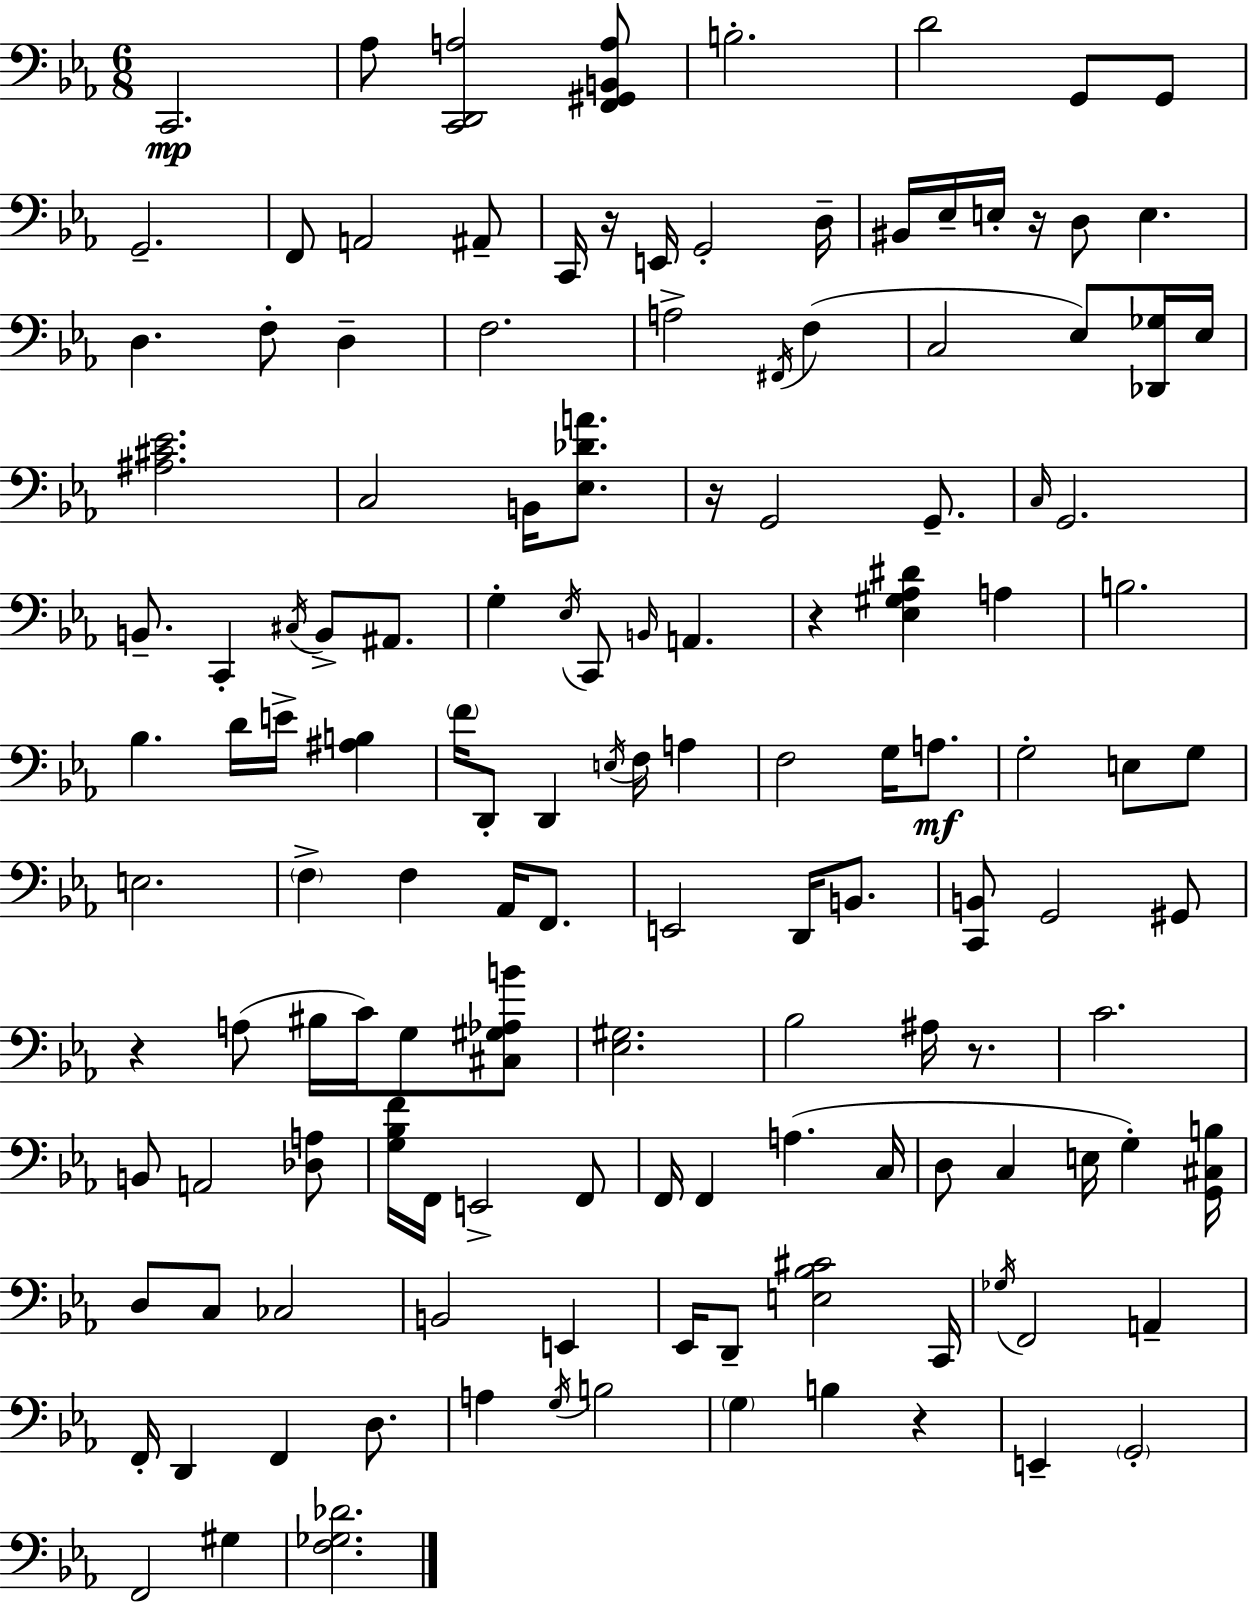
C2/h. Ab3/e [C2,D2,A3]/h [F2,G#2,B2,A3]/e B3/h. D4/h G2/e G2/e G2/h. F2/e A2/h A#2/e C2/s R/s E2/s G2/h D3/s B#2/s Eb3/s E3/s R/s D3/e E3/q. D3/q. F3/e D3/q F3/h. A3/h {F#2/s} F3/q C3/h Eb3/e [Db2,Gb3]/s Eb3/s [A#3,C#4,Eb4]/h. C3/h B2/s [Eb3,Db4,A4]/e. R/s G2/h G2/e. {C3/s} G2/h. B2/e. C2/q {C#3/s} B2/e A#2/e. G3/q {Eb3/s} C2/e {B2/s} A2/q. R/q [Eb3,G#3,Ab3,D#4]/q A3/q B3/h. Bb3/q. D4/s E4/s [A#3,B3]/q F4/s D2/e D2/q {E3/s} F3/s A3/q F3/h G3/s A3/e. G3/h E3/e G3/e E3/h. F3/q F3/q Ab2/s F2/e. E2/h D2/s B2/e. [C2,B2]/e G2/h G#2/e R/q A3/e B#3/s C4/s G3/e [C#3,G#3,Ab3,B4]/e [Eb3,G#3]/h. Bb3/h A#3/s R/e. C4/h. B2/e A2/h [Db3,A3]/e [G3,Bb3,F4]/s F2/s E2/h F2/e F2/s F2/q A3/q. C3/s D3/e C3/q E3/s G3/q [G2,C#3,B3]/s D3/e C3/e Cb3/h B2/h E2/q Eb2/s D2/e [E3,Bb3,C#4]/h C2/s {Gb3/s} F2/h A2/q F2/s D2/q F2/q D3/e. A3/q {G3/s} B3/h G3/q B3/q R/q E2/q G2/h F2/h G#3/q [F3,Gb3,Db4]/h.